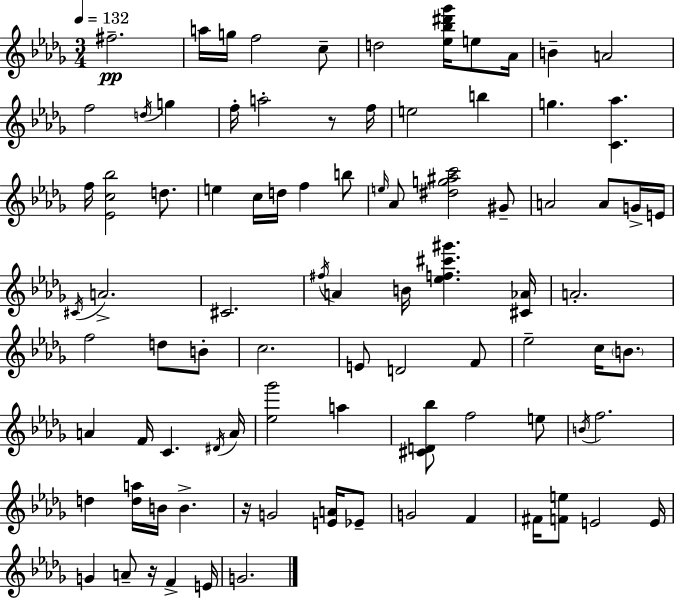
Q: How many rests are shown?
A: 3